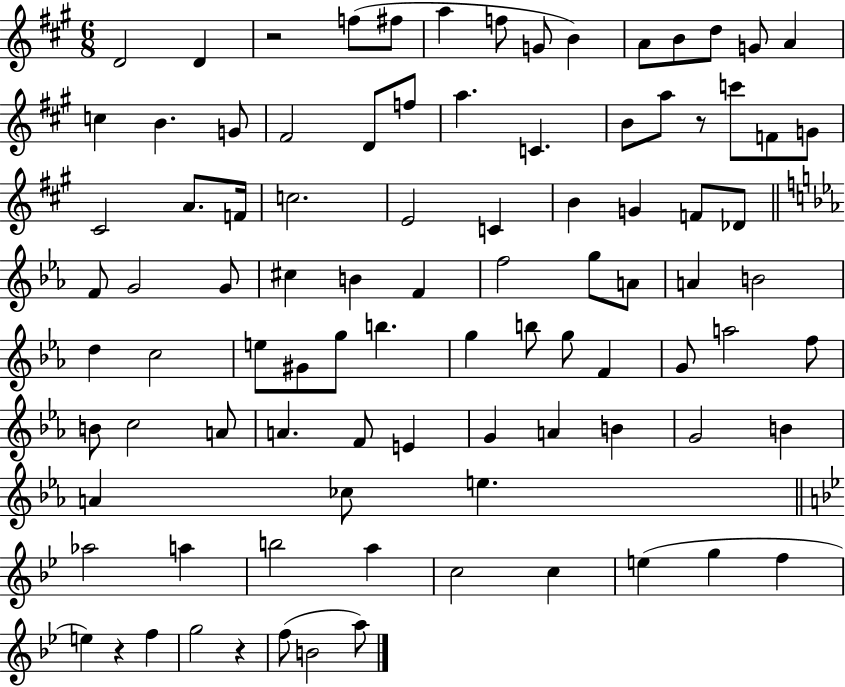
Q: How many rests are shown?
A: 4